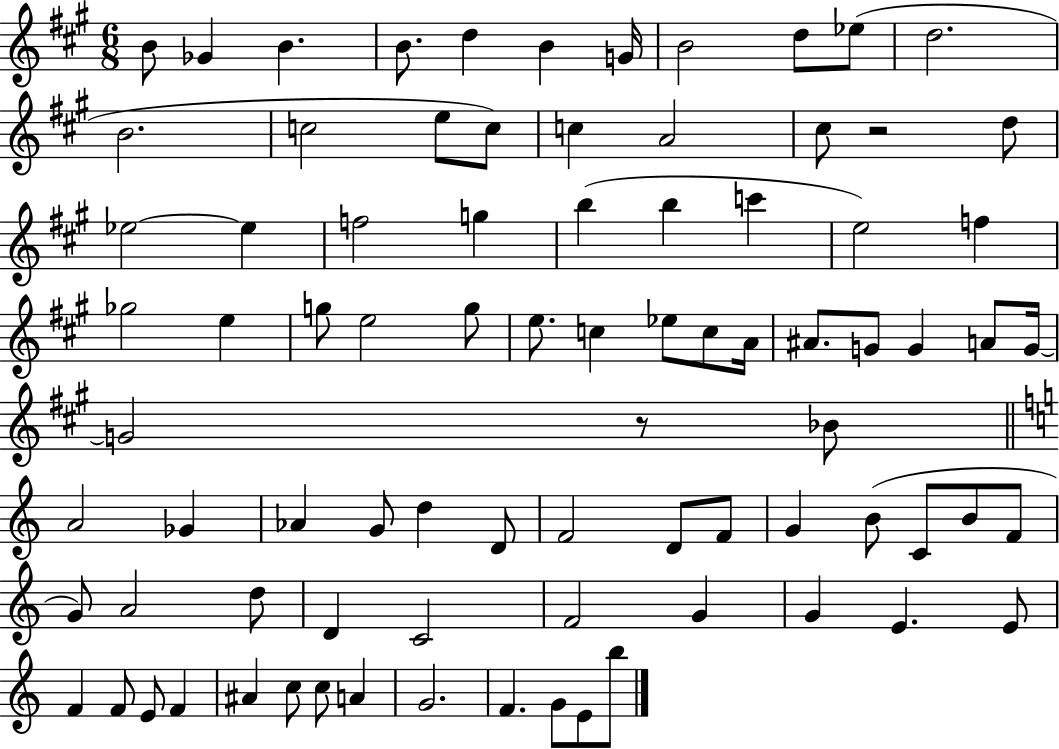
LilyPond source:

{
  \clef treble
  \numericTimeSignature
  \time 6/8
  \key a \major
  b'8 ges'4 b'4. | b'8. d''4 b'4 g'16 | b'2 d''8 ees''8( | d''2. | \break b'2. | c''2 e''8 c''8) | c''4 a'2 | cis''8 r2 d''8 | \break ees''2~ ees''4 | f''2 g''4 | b''4( b''4 c'''4 | e''2) f''4 | \break ges''2 e''4 | g''8 e''2 g''8 | e''8. c''4 ees''8 c''8 a'16 | ais'8. g'8 g'4 a'8 g'16~ | \break g'2 r8 bes'8 | \bar "||" \break \key c \major a'2 ges'4 | aes'4 g'8 d''4 d'8 | f'2 d'8 f'8 | g'4 b'8( c'8 b'8 f'8 | \break g'8) a'2 d''8 | d'4 c'2 | f'2 g'4 | g'4 e'4. e'8 | \break f'4 f'8 e'8 f'4 | ais'4 c''8 c''8 a'4 | g'2. | f'4. g'8 e'8 b''8 | \break \bar "|."
}